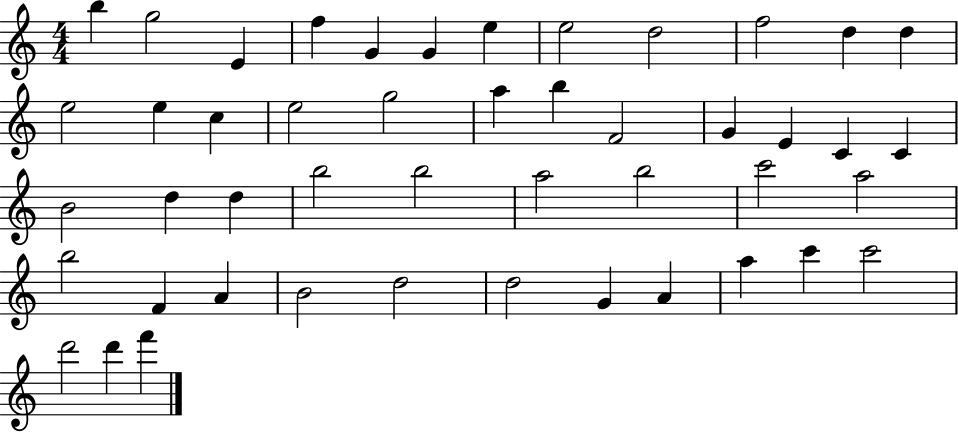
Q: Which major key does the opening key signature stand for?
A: C major